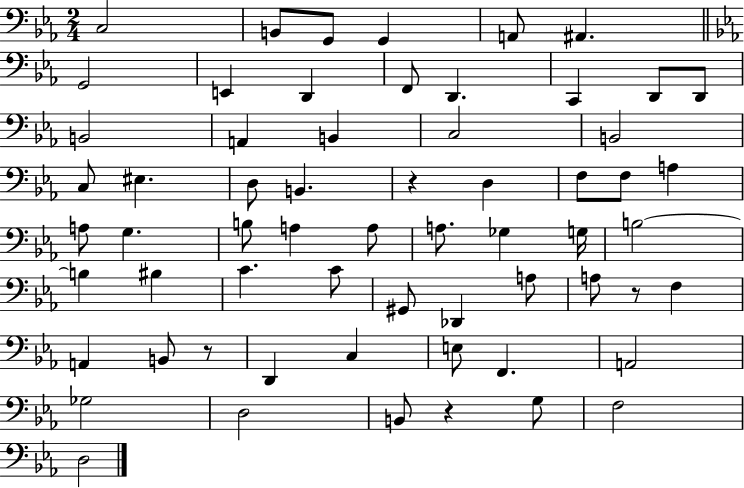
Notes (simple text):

C3/h B2/e G2/e G2/q A2/e A#2/q. G2/h E2/q D2/q F2/e D2/q. C2/q D2/e D2/e B2/h A2/q B2/q C3/h B2/h C3/e E#3/q. D3/e B2/q. R/q D3/q F3/e F3/e A3/q A3/e G3/q. B3/e A3/q A3/e A3/e. Gb3/q G3/s B3/h B3/q B#3/q C4/q. C4/e G#2/e Db2/q A3/e A3/e R/e F3/q A2/q B2/e R/e D2/q C3/q E3/e F2/q. A2/h Gb3/h D3/h B2/e R/q G3/e F3/h D3/h